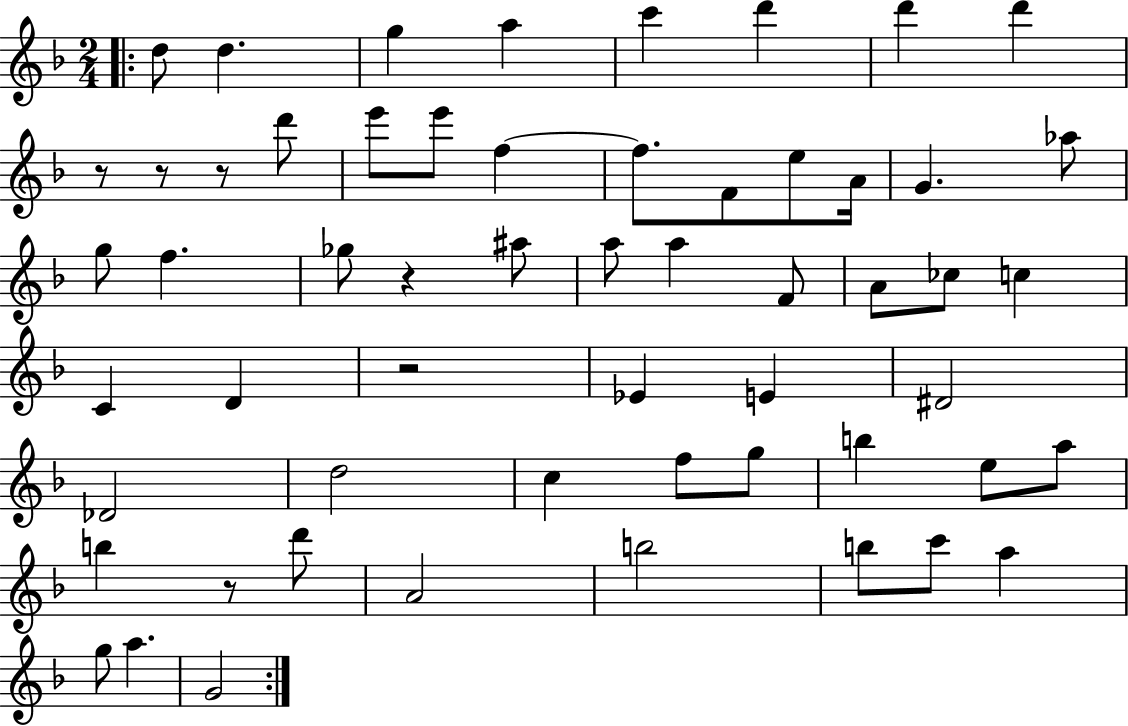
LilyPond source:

{
  \clef treble
  \numericTimeSignature
  \time 2/4
  \key f \major
  \repeat volta 2 { \bar ".|:" d''8 d''4. | g''4 a''4 | c'''4 d'''4 | d'''4 d'''4 | \break r8 r8 r8 d'''8 | e'''8 e'''8 f''4~ | f''8. f'8 e''8 a'16 | g'4. aes''8 | \break g''8 f''4. | ges''8 r4 ais''8 | a''8 a''4 f'8 | a'8 ces''8 c''4 | \break c'4 d'4 | r2 | ees'4 e'4 | dis'2 | \break des'2 | d''2 | c''4 f''8 g''8 | b''4 e''8 a''8 | \break b''4 r8 d'''8 | a'2 | b''2 | b''8 c'''8 a''4 | \break g''8 a''4. | g'2 | }
}